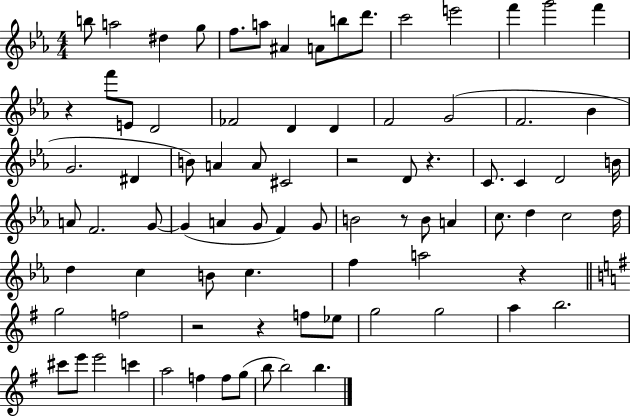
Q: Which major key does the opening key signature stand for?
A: Eb major